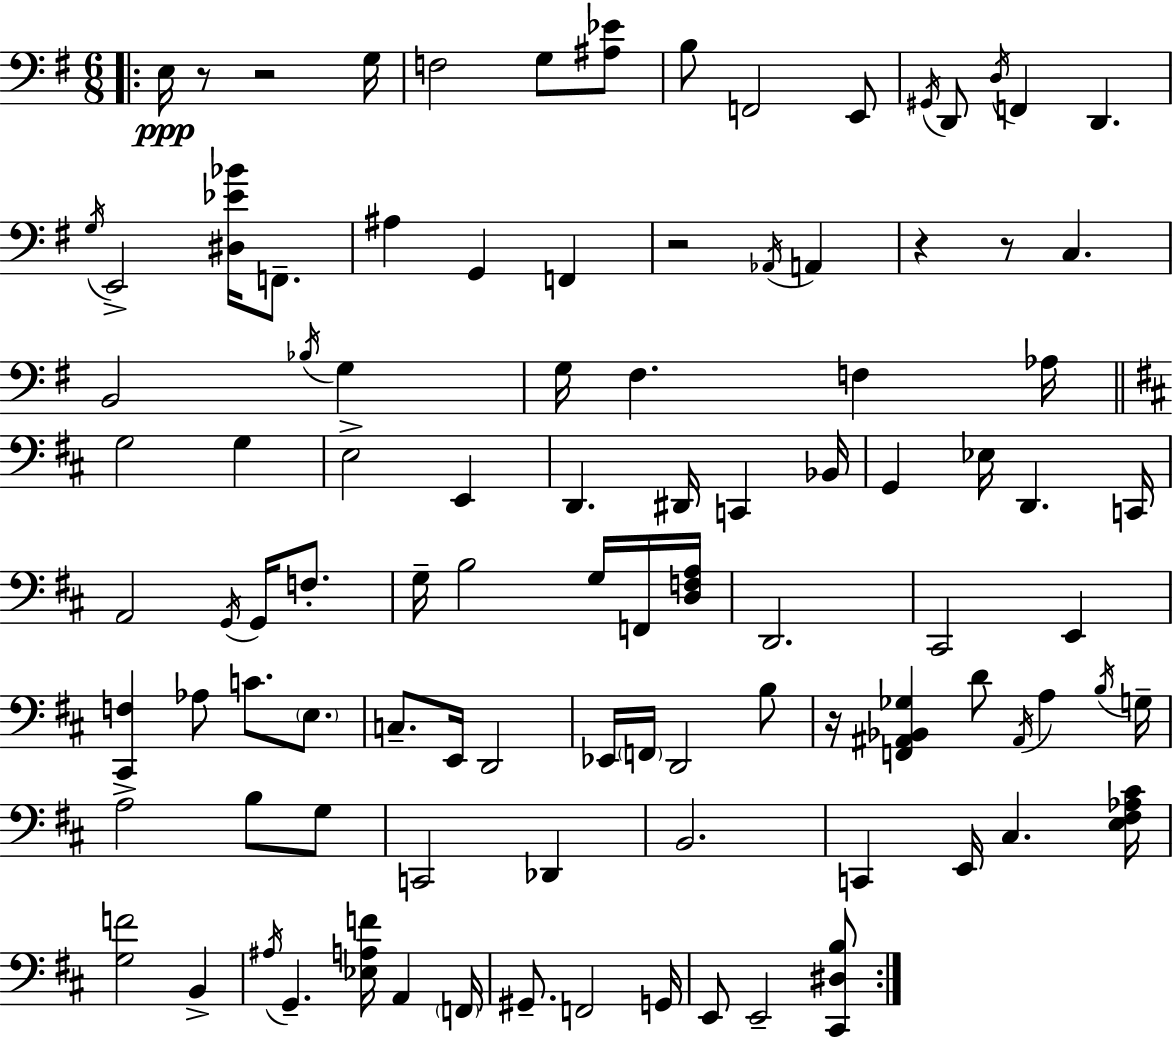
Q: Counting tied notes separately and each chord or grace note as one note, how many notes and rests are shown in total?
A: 100